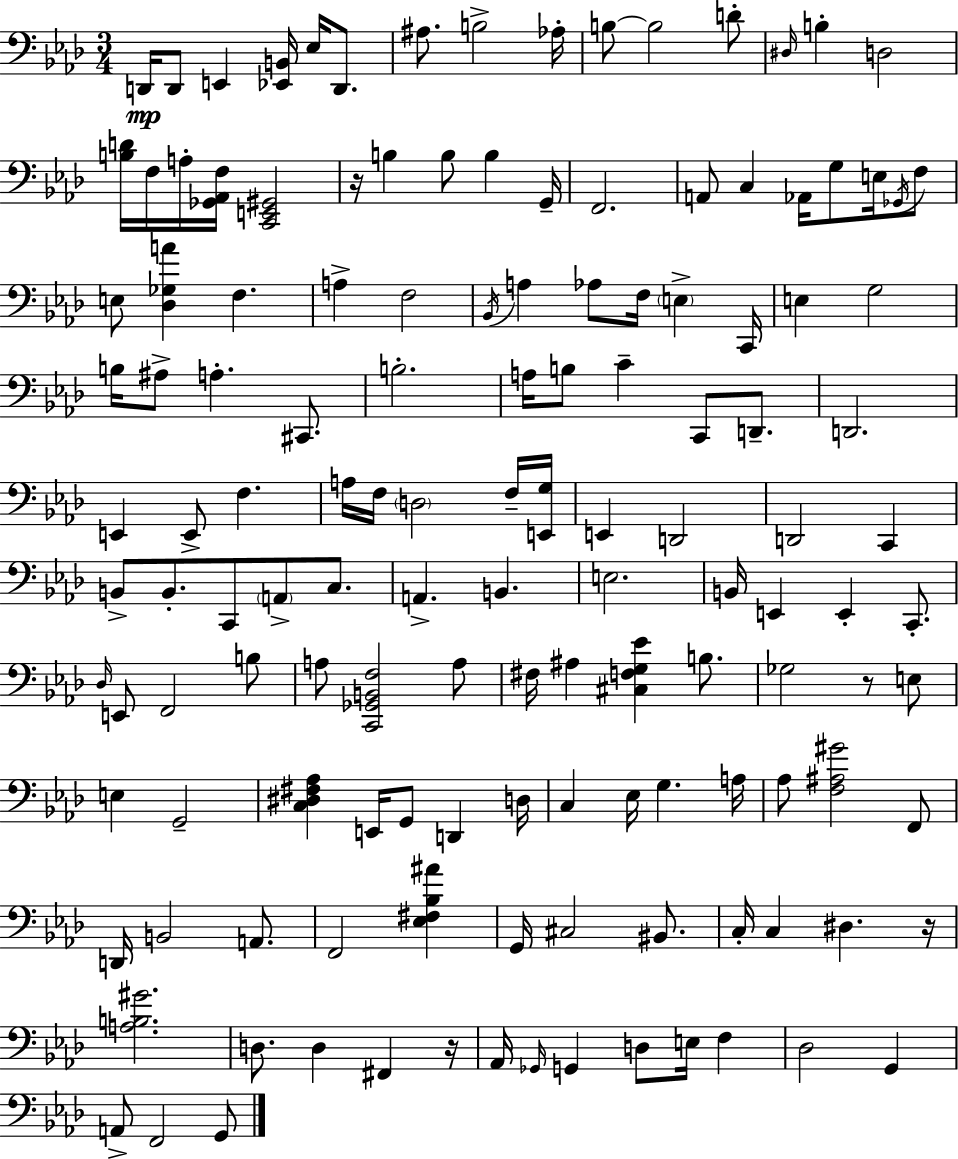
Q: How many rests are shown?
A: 4